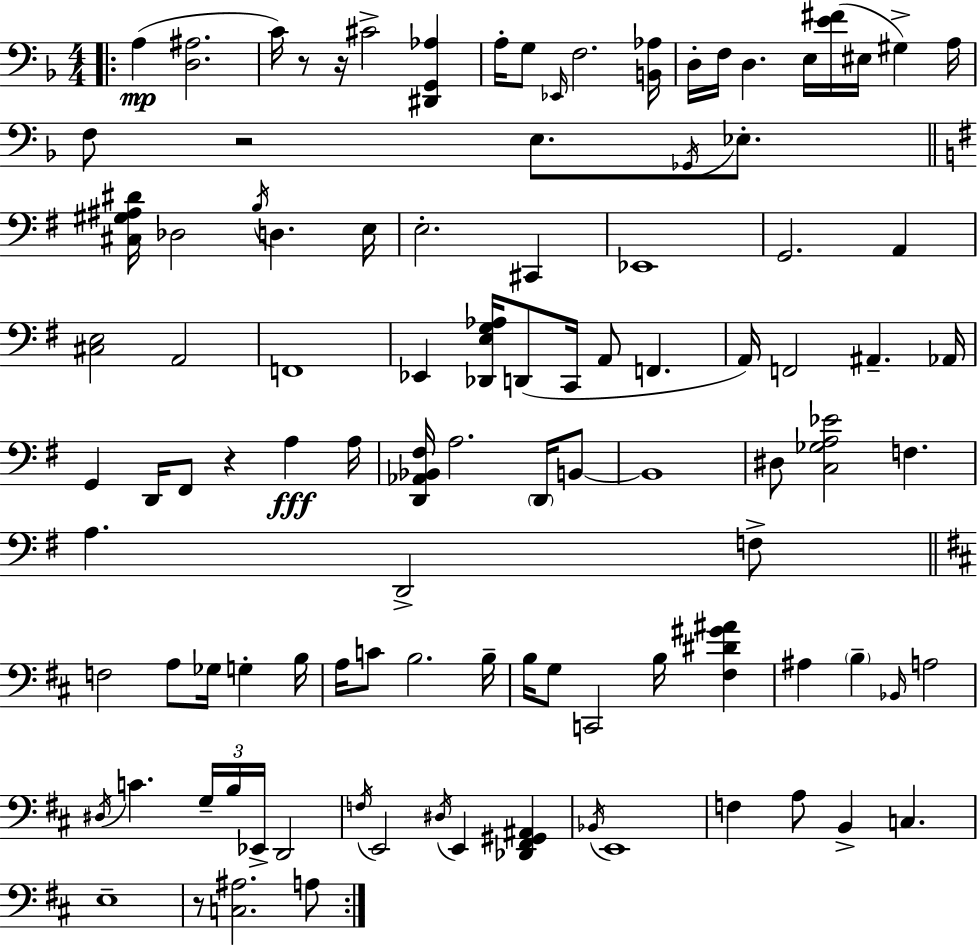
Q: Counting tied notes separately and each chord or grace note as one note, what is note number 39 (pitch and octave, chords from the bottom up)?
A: C2